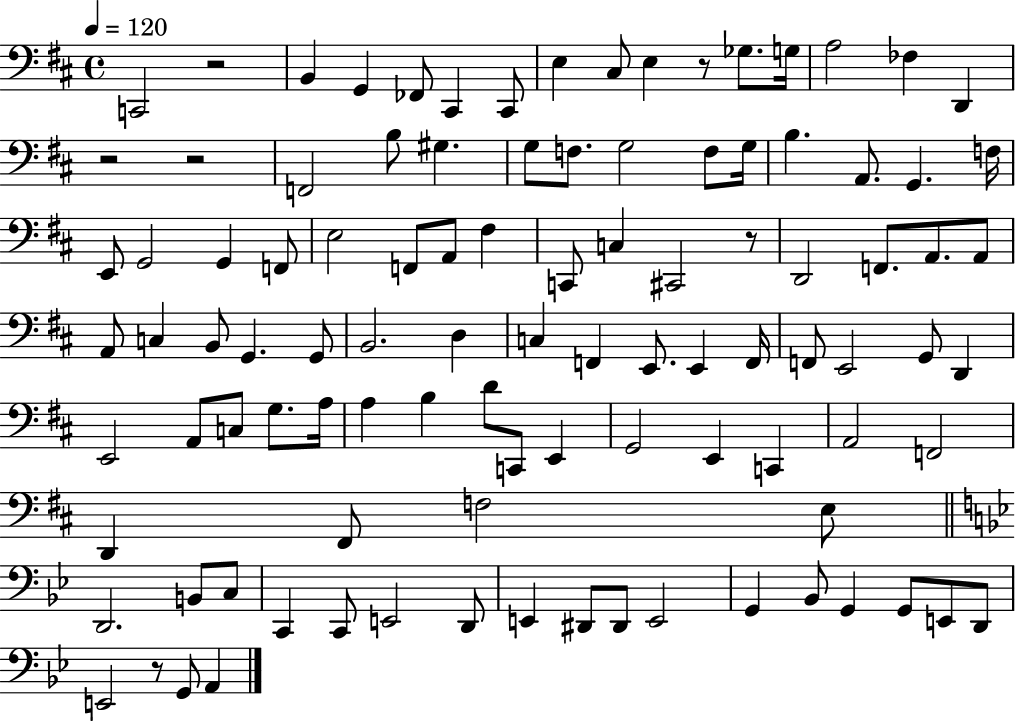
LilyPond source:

{
  \clef bass
  \time 4/4
  \defaultTimeSignature
  \key d \major
  \tempo 4 = 120
  c,2 r2 | b,4 g,4 fes,8 cis,4 cis,8 | e4 cis8 e4 r8 ges8. g16 | a2 fes4 d,4 | \break r2 r2 | f,2 b8 gis4. | g8 f8. g2 f8 g16 | b4. a,8. g,4. f16 | \break e,8 g,2 g,4 f,8 | e2 f,8 a,8 fis4 | c,8 c4 cis,2 r8 | d,2 f,8. a,8. a,8 | \break a,8 c4 b,8 g,4. g,8 | b,2. d4 | c4 f,4 e,8. e,4 f,16 | f,8 e,2 g,8 d,4 | \break e,2 a,8 c8 g8. a16 | a4 b4 d'8 c,8 e,4 | g,2 e,4 c,4 | a,2 f,2 | \break d,4 fis,8 f2 e8 | \bar "||" \break \key bes \major d,2. b,8 c8 | c,4 c,8 e,2 d,8 | e,4 dis,8 dis,8 e,2 | g,4 bes,8 g,4 g,8 e,8 d,8 | \break e,2 r8 g,8 a,4 | \bar "|."
}